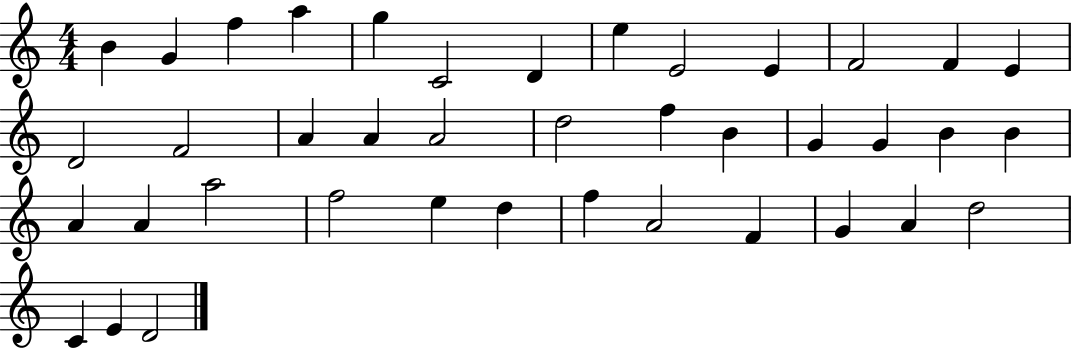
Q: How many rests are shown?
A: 0